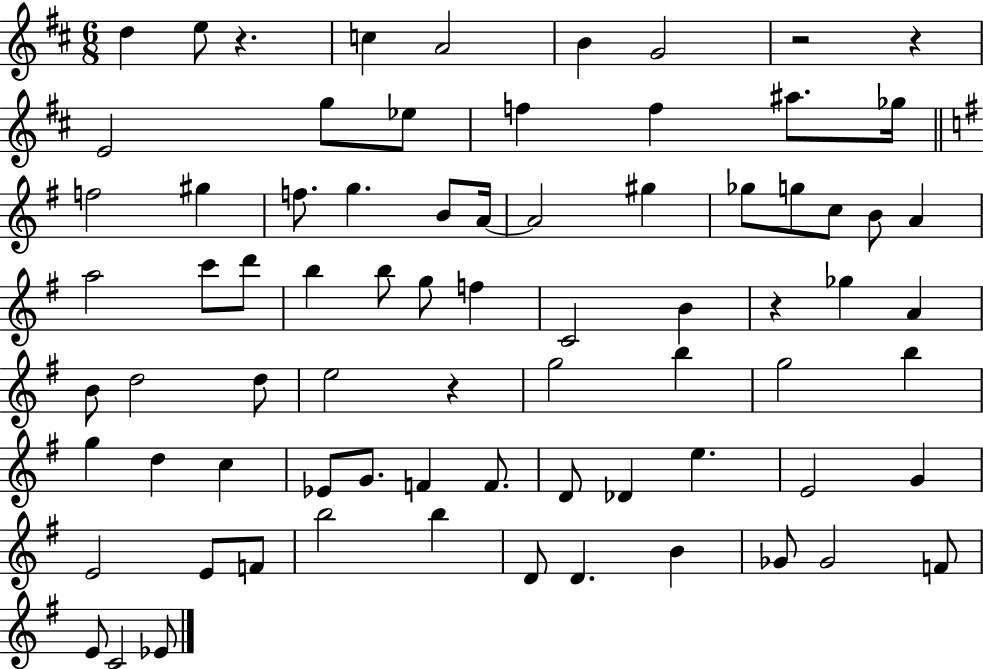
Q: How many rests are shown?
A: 5